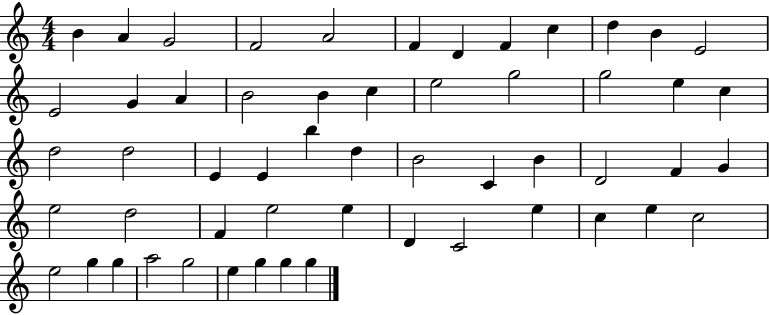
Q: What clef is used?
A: treble